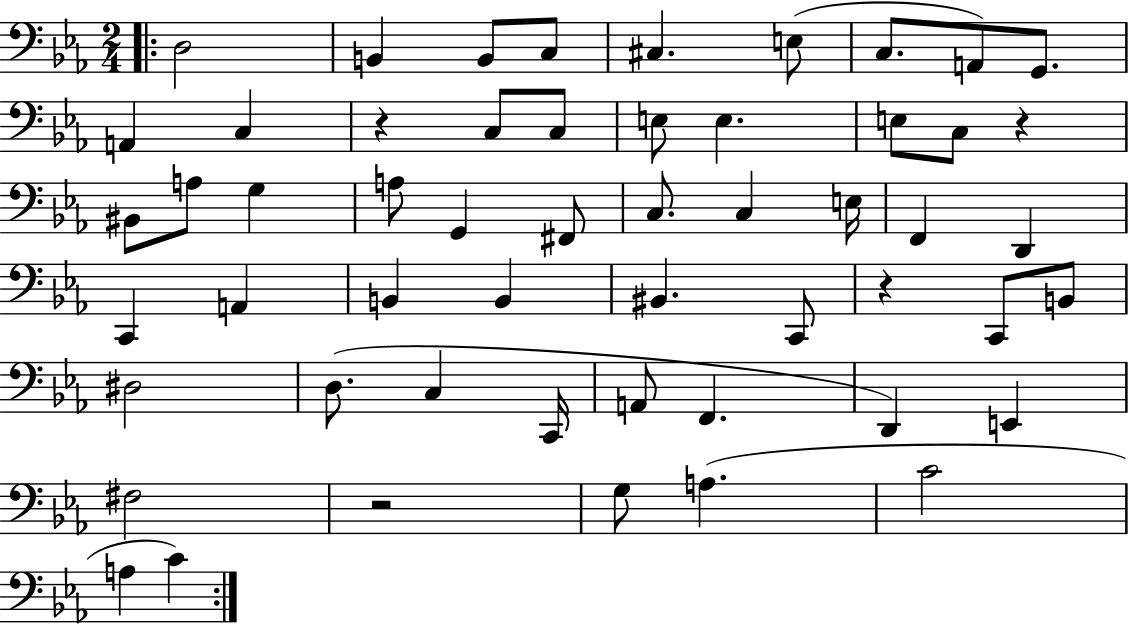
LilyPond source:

{
  \clef bass
  \numericTimeSignature
  \time 2/4
  \key ees \major
  \repeat volta 2 { \bar ".|:" d2 | b,4 b,8 c8 | cis4. e8( | c8. a,8) g,8. | \break a,4 c4 | r4 c8 c8 | e8 e4. | e8 c8 r4 | \break bis,8 a8 g4 | a8 g,4 fis,8 | c8. c4 e16 | f,4 d,4 | \break c,4 a,4 | b,4 b,4 | bis,4. c,8 | r4 c,8 b,8 | \break dis2 | d8.( c4 c,16 | a,8 f,4. | d,4) e,4 | \break fis2 | r2 | g8 a4.( | c'2 | \break a4 c'4) | }
}